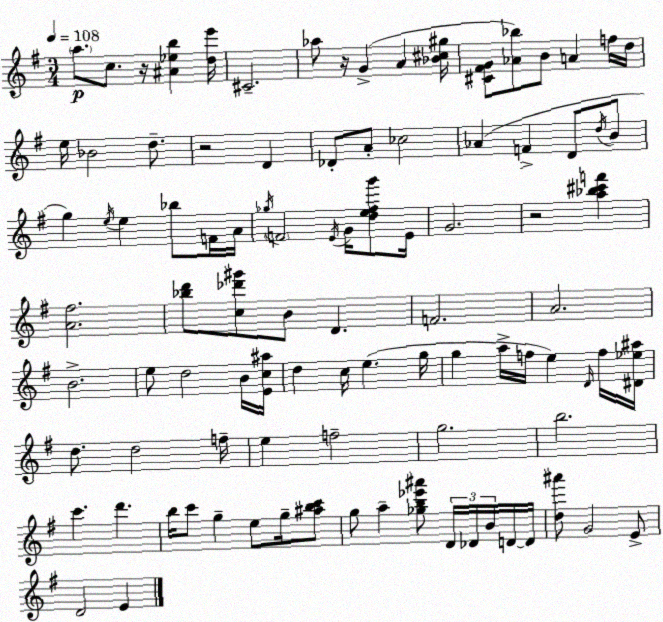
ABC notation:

X:1
T:
M:3/4
L:1/8
Q:1/4=108
K:Em
!p!a3/2 c3/2 z/2 [^A_eb]2 [d=e']/2 | !tenuto!^C6 | _a z/2 (!accent!G2 =A2 [_B^c^g]/2 | [^CFG] [_A_b]) =B =A2 =f/2 d/2 |
e/2 _B4 !tenuto!d3/2 | z4 D2 | ._D .A _c4 | (_A2 !accent!=F2 D {/d/2} B |
g2) {/e/2} e2 _b =F/2 A/2 | {/_g/2} =F4 {/E/2} =G/2 [de^f=g'] E/2 | G6 | z4 [a_b^c'=f']2 |
[Af]6 | [_bd'] [c_d'^g'] =B =D3 | =F6 | A6 |
!accent!B6 | e d4 B/2 [Ec^a]/2 | d2 c/2 (e3 g/2 | g2 !accent!a/2 =f/2 e2) {D/2} =f/2 [^D_e^a]/2 |
d3/2 d4 !tenuto!=f/2 | e2 !tenuto!=f4 | g6 | b6 |
c'3 d'3 | b/2 c' !tenuto!g2 e !tenuto!g/2 [^abc'] | g !tenuto!a2 [_gb_e'^a'] (3D/2 _D/2 B/2 =D/2- =D/2 | [d^a'] G4 !accent!E |
D4 E2 |]